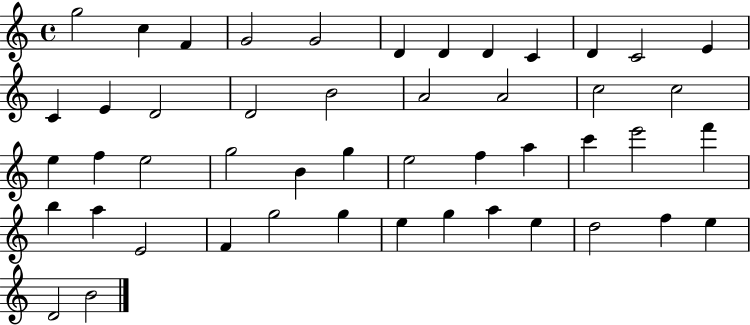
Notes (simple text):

G5/h C5/q F4/q G4/h G4/h D4/q D4/q D4/q C4/q D4/q C4/h E4/q C4/q E4/q D4/h D4/h B4/h A4/h A4/h C5/h C5/h E5/q F5/q E5/h G5/h B4/q G5/q E5/h F5/q A5/q C6/q E6/h F6/q B5/q A5/q E4/h F4/q G5/h G5/q E5/q G5/q A5/q E5/q D5/h F5/q E5/q D4/h B4/h